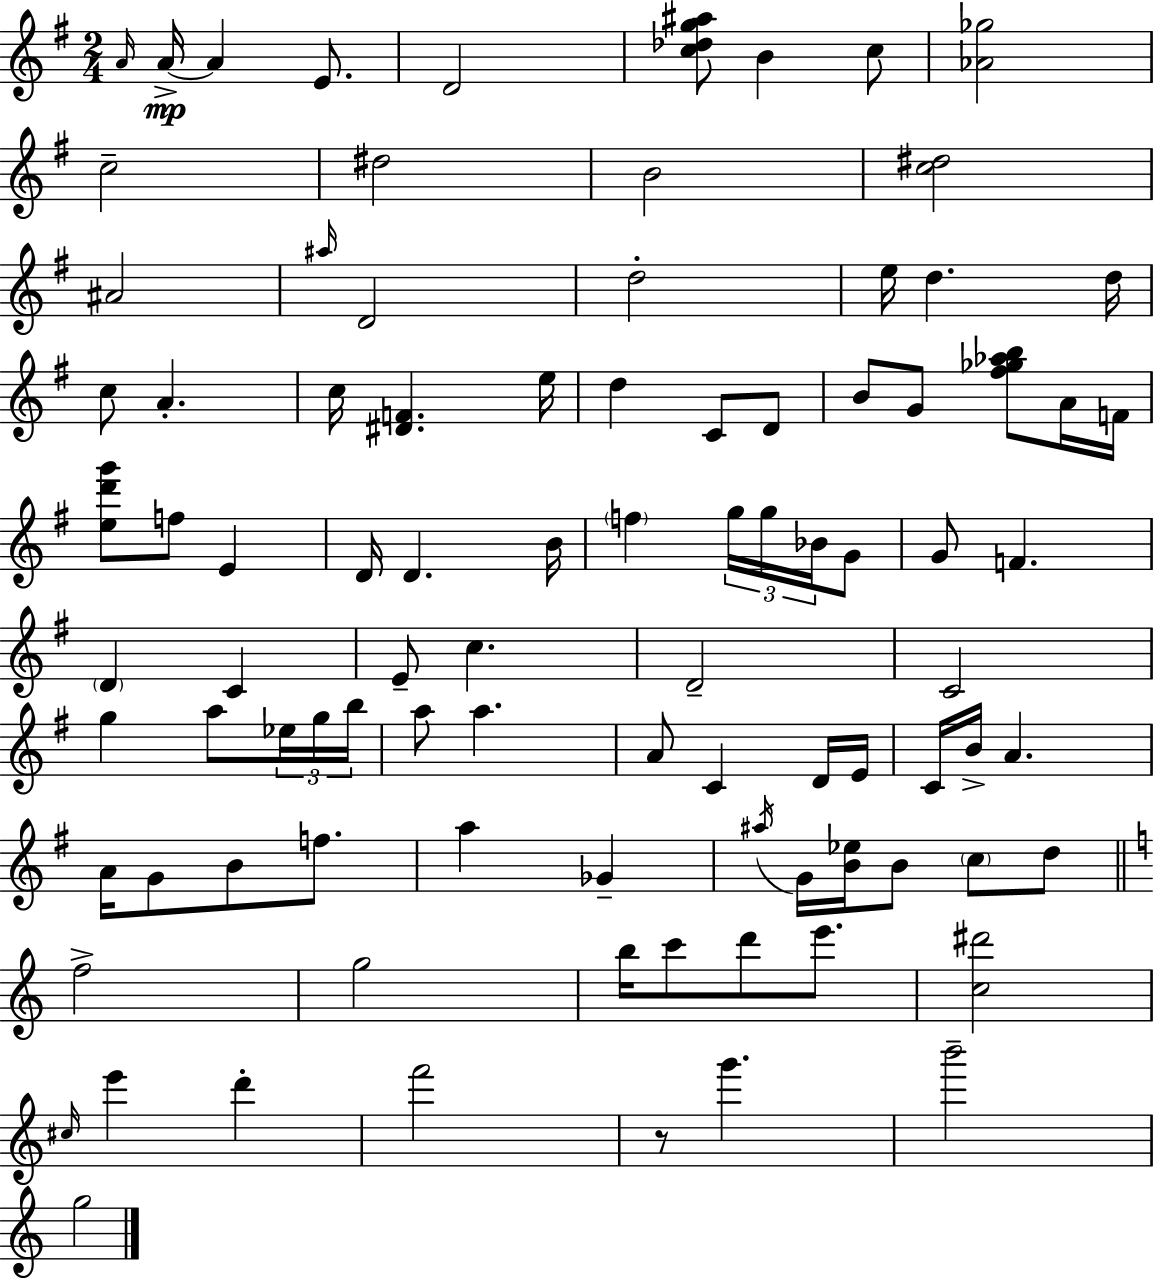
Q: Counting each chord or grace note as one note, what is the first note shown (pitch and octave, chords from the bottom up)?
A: A4